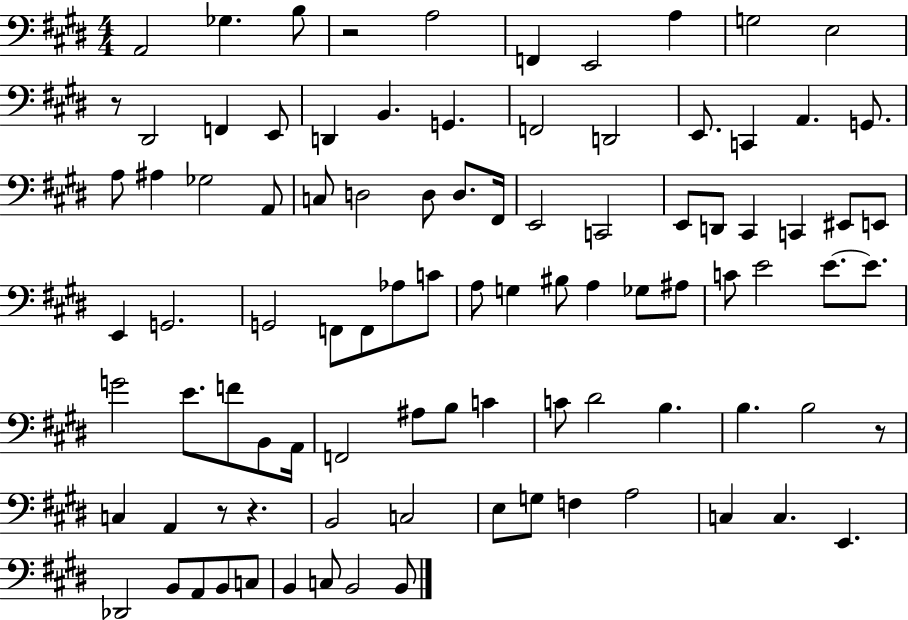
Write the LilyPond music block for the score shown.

{
  \clef bass
  \numericTimeSignature
  \time 4/4
  \key e \major
  a,2 ges4. b8 | r2 a2 | f,4 e,2 a4 | g2 e2 | \break r8 dis,2 f,4 e,8 | d,4 b,4. g,4. | f,2 d,2 | e,8. c,4 a,4. g,8. | \break a8 ais4 ges2 a,8 | c8 d2 d8 d8. fis,16 | e,2 c,2 | e,8 d,8 cis,4 c,4 eis,8 e,8 | \break e,4 g,2. | g,2 f,8 f,8 aes8 c'8 | a8 g4 bis8 a4 ges8 ais8 | c'8 e'2 e'8.~ e'8. | \break g'2 e'8. f'8 b,8 a,16 | f,2 ais8 b8 c'4 | c'8 dis'2 b4. | b4. b2 r8 | \break c4 a,4 r8 r4. | b,2 c2 | e8 g8 f4 a2 | c4 c4. e,4. | \break des,2 b,8 a,8 b,8 c8 | b,4 c8 b,2 b,8 | \bar "|."
}